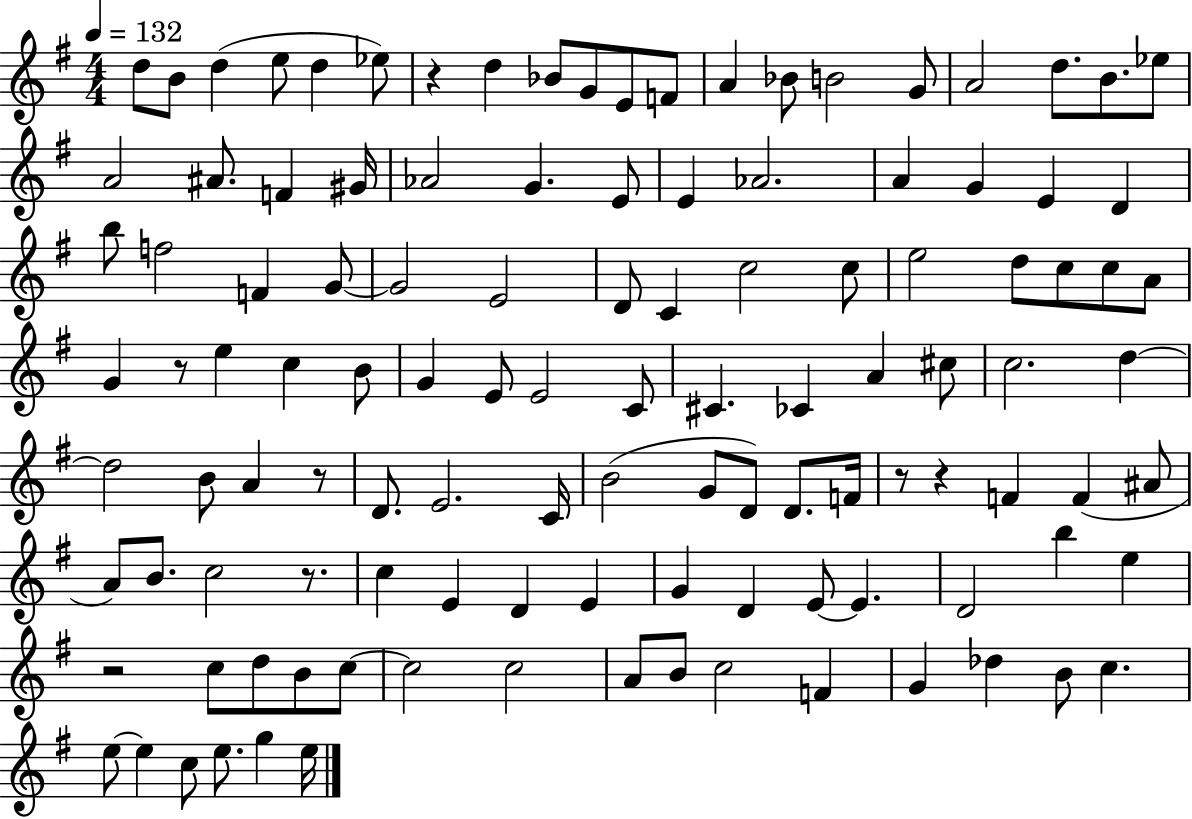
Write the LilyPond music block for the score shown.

{
  \clef treble
  \numericTimeSignature
  \time 4/4
  \key g \major
  \tempo 4 = 132
  d''8 b'8 d''4( e''8 d''4 ees''8) | r4 d''4 bes'8 g'8 e'8 f'8 | a'4 bes'8 b'2 g'8 | a'2 d''8. b'8. ees''8 | \break a'2 ais'8. f'4 gis'16 | aes'2 g'4. e'8 | e'4 aes'2. | a'4 g'4 e'4 d'4 | \break b''8 f''2 f'4 g'8~ | g'2 e'2 | d'8 c'4 c''2 c''8 | e''2 d''8 c''8 c''8 a'8 | \break g'4 r8 e''4 c''4 b'8 | g'4 e'8 e'2 c'8 | cis'4. ces'4 a'4 cis''8 | c''2. d''4~ | \break d''2 b'8 a'4 r8 | d'8. e'2. c'16 | b'2( g'8 d'8) d'8. f'16 | r8 r4 f'4 f'4( ais'8 | \break a'8) b'8. c''2 r8. | c''4 e'4 d'4 e'4 | g'4 d'4 e'8~ e'4. | d'2 b''4 e''4 | \break r2 c''8 d''8 b'8 c''8~ | c''2 c''2 | a'8 b'8 c''2 f'4 | g'4 des''4 b'8 c''4. | \break e''8~ e''4 c''8 e''8. g''4 e''16 | \bar "|."
}